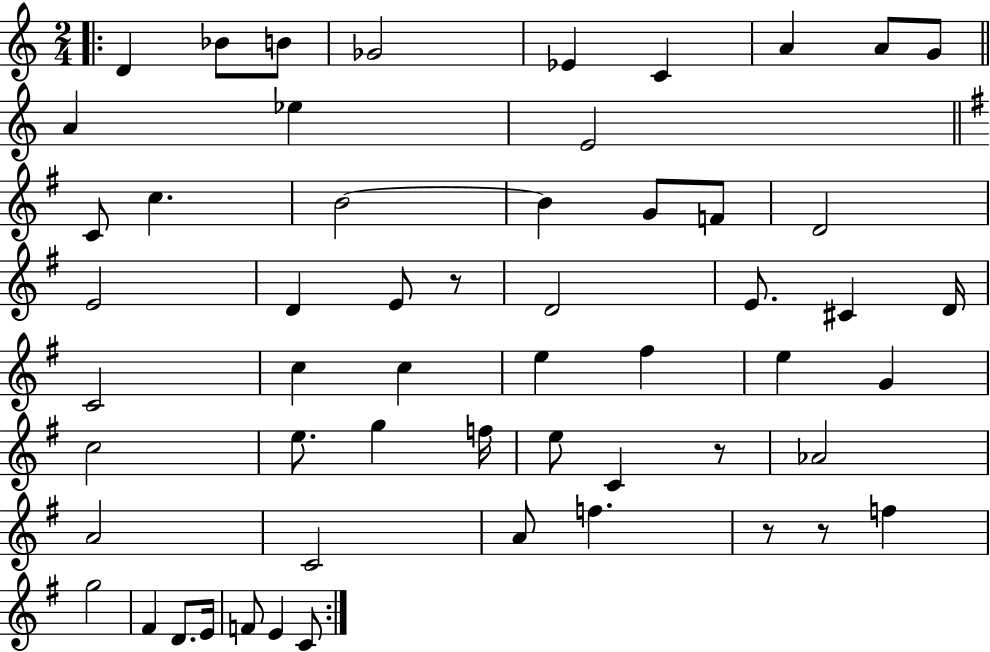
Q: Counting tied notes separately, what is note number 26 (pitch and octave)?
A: D4